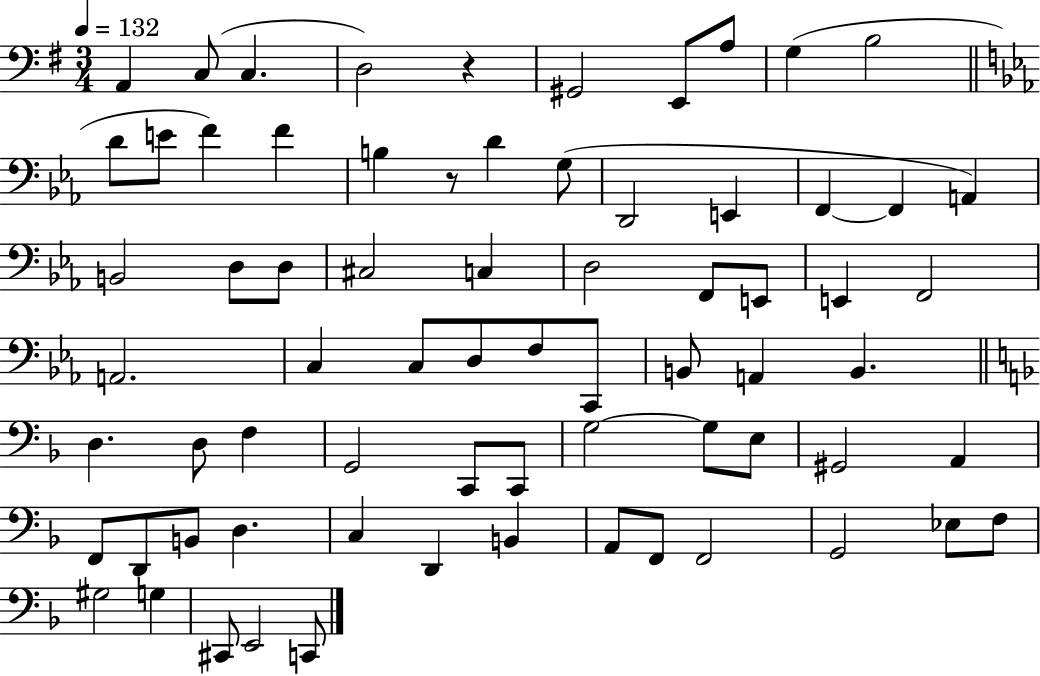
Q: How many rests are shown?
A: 2